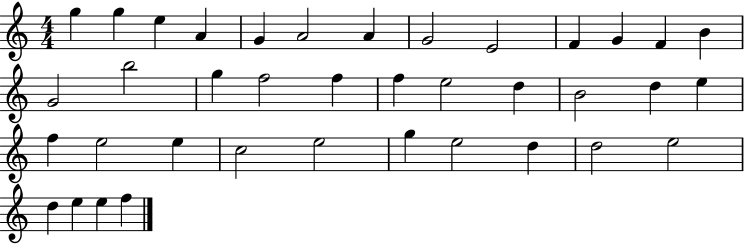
X:1
T:
M:4/4
L:1/8
K:C
g2 g2 e2 A2 | G2 A4 A2 | G4 E4 | F2 G2 F2 B2 |
G4 b4 | g2 f4 f2 | f2 e4 d2 | B4 d2 e2 |
f2 e4 e2 | c4 e4 | g2 e4 d2 | d4 e4 |
d2 e2 e2 f2 |]